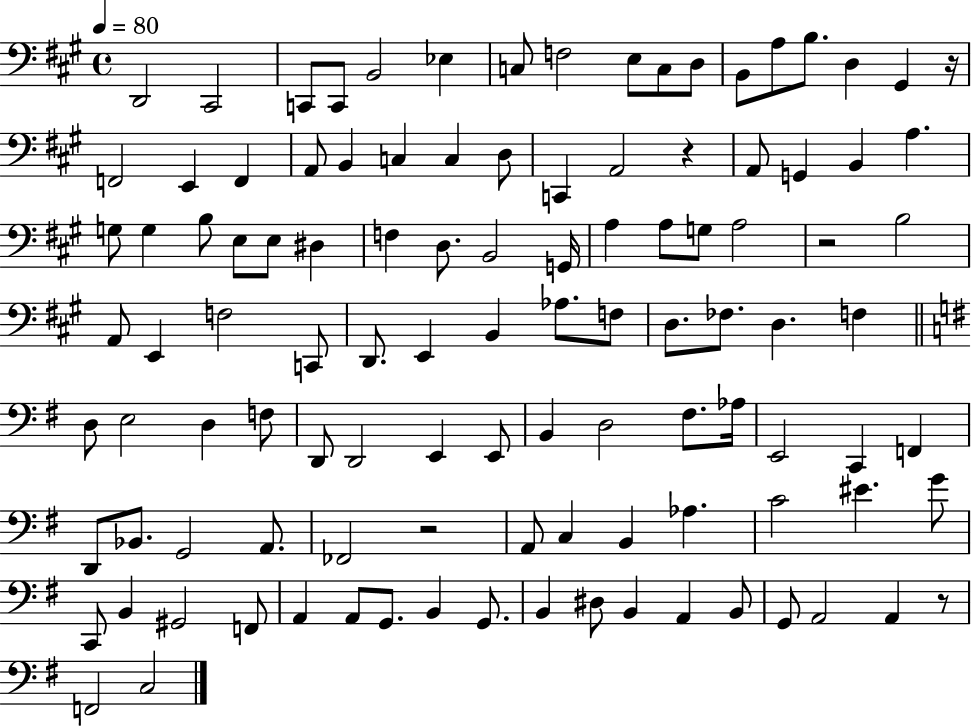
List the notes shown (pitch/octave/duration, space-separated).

D2/h C#2/h C2/e C2/e B2/h Eb3/q C3/e F3/h E3/e C3/e D3/e B2/e A3/e B3/e. D3/q G#2/q R/s F2/h E2/q F2/q A2/e B2/q C3/q C3/q D3/e C2/q A2/h R/q A2/e G2/q B2/q A3/q. G3/e G3/q B3/e E3/e E3/e D#3/q F3/q D3/e. B2/h G2/s A3/q A3/e G3/e A3/h R/h B3/h A2/e E2/q F3/h C2/e D2/e. E2/q B2/q Ab3/e. F3/e D3/e. Fb3/e. D3/q. F3/q D3/e E3/h D3/q F3/e D2/e D2/h E2/q E2/e B2/q D3/h F#3/e. Ab3/s E2/h C2/q F2/q D2/e Bb2/e. G2/h A2/e. Fb2/h R/h A2/e C3/q B2/q Ab3/q. C4/h E#4/q. G4/e C2/e B2/q G#2/h F2/e A2/q A2/e G2/e. B2/q G2/e. B2/q D#3/e B2/q A2/q B2/e G2/e A2/h A2/q R/e F2/h C3/h